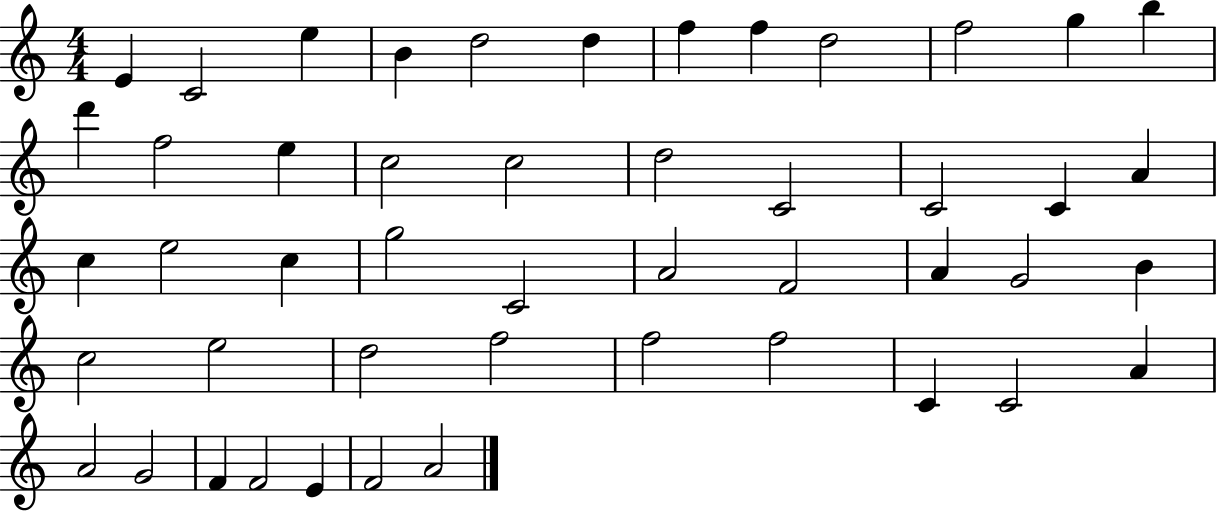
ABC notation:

X:1
T:
M:4/4
L:1/8
K:C
E2 C4 e2 | B2 d4 d2 | f2 f2 d4 | f4 g2 b2 |
d'2 f4 e2 | c4 c4 | d4 C4 | C4 C2 A2 |
c2 e4 c2 | g4 C4 | A4 F4 | A2 G4 B2 |
c4 e4 | d4 f4 | f4 f4 | C2 C4 A2 |
A4 G4 | F2 F4 E2 | F4 A4 |]